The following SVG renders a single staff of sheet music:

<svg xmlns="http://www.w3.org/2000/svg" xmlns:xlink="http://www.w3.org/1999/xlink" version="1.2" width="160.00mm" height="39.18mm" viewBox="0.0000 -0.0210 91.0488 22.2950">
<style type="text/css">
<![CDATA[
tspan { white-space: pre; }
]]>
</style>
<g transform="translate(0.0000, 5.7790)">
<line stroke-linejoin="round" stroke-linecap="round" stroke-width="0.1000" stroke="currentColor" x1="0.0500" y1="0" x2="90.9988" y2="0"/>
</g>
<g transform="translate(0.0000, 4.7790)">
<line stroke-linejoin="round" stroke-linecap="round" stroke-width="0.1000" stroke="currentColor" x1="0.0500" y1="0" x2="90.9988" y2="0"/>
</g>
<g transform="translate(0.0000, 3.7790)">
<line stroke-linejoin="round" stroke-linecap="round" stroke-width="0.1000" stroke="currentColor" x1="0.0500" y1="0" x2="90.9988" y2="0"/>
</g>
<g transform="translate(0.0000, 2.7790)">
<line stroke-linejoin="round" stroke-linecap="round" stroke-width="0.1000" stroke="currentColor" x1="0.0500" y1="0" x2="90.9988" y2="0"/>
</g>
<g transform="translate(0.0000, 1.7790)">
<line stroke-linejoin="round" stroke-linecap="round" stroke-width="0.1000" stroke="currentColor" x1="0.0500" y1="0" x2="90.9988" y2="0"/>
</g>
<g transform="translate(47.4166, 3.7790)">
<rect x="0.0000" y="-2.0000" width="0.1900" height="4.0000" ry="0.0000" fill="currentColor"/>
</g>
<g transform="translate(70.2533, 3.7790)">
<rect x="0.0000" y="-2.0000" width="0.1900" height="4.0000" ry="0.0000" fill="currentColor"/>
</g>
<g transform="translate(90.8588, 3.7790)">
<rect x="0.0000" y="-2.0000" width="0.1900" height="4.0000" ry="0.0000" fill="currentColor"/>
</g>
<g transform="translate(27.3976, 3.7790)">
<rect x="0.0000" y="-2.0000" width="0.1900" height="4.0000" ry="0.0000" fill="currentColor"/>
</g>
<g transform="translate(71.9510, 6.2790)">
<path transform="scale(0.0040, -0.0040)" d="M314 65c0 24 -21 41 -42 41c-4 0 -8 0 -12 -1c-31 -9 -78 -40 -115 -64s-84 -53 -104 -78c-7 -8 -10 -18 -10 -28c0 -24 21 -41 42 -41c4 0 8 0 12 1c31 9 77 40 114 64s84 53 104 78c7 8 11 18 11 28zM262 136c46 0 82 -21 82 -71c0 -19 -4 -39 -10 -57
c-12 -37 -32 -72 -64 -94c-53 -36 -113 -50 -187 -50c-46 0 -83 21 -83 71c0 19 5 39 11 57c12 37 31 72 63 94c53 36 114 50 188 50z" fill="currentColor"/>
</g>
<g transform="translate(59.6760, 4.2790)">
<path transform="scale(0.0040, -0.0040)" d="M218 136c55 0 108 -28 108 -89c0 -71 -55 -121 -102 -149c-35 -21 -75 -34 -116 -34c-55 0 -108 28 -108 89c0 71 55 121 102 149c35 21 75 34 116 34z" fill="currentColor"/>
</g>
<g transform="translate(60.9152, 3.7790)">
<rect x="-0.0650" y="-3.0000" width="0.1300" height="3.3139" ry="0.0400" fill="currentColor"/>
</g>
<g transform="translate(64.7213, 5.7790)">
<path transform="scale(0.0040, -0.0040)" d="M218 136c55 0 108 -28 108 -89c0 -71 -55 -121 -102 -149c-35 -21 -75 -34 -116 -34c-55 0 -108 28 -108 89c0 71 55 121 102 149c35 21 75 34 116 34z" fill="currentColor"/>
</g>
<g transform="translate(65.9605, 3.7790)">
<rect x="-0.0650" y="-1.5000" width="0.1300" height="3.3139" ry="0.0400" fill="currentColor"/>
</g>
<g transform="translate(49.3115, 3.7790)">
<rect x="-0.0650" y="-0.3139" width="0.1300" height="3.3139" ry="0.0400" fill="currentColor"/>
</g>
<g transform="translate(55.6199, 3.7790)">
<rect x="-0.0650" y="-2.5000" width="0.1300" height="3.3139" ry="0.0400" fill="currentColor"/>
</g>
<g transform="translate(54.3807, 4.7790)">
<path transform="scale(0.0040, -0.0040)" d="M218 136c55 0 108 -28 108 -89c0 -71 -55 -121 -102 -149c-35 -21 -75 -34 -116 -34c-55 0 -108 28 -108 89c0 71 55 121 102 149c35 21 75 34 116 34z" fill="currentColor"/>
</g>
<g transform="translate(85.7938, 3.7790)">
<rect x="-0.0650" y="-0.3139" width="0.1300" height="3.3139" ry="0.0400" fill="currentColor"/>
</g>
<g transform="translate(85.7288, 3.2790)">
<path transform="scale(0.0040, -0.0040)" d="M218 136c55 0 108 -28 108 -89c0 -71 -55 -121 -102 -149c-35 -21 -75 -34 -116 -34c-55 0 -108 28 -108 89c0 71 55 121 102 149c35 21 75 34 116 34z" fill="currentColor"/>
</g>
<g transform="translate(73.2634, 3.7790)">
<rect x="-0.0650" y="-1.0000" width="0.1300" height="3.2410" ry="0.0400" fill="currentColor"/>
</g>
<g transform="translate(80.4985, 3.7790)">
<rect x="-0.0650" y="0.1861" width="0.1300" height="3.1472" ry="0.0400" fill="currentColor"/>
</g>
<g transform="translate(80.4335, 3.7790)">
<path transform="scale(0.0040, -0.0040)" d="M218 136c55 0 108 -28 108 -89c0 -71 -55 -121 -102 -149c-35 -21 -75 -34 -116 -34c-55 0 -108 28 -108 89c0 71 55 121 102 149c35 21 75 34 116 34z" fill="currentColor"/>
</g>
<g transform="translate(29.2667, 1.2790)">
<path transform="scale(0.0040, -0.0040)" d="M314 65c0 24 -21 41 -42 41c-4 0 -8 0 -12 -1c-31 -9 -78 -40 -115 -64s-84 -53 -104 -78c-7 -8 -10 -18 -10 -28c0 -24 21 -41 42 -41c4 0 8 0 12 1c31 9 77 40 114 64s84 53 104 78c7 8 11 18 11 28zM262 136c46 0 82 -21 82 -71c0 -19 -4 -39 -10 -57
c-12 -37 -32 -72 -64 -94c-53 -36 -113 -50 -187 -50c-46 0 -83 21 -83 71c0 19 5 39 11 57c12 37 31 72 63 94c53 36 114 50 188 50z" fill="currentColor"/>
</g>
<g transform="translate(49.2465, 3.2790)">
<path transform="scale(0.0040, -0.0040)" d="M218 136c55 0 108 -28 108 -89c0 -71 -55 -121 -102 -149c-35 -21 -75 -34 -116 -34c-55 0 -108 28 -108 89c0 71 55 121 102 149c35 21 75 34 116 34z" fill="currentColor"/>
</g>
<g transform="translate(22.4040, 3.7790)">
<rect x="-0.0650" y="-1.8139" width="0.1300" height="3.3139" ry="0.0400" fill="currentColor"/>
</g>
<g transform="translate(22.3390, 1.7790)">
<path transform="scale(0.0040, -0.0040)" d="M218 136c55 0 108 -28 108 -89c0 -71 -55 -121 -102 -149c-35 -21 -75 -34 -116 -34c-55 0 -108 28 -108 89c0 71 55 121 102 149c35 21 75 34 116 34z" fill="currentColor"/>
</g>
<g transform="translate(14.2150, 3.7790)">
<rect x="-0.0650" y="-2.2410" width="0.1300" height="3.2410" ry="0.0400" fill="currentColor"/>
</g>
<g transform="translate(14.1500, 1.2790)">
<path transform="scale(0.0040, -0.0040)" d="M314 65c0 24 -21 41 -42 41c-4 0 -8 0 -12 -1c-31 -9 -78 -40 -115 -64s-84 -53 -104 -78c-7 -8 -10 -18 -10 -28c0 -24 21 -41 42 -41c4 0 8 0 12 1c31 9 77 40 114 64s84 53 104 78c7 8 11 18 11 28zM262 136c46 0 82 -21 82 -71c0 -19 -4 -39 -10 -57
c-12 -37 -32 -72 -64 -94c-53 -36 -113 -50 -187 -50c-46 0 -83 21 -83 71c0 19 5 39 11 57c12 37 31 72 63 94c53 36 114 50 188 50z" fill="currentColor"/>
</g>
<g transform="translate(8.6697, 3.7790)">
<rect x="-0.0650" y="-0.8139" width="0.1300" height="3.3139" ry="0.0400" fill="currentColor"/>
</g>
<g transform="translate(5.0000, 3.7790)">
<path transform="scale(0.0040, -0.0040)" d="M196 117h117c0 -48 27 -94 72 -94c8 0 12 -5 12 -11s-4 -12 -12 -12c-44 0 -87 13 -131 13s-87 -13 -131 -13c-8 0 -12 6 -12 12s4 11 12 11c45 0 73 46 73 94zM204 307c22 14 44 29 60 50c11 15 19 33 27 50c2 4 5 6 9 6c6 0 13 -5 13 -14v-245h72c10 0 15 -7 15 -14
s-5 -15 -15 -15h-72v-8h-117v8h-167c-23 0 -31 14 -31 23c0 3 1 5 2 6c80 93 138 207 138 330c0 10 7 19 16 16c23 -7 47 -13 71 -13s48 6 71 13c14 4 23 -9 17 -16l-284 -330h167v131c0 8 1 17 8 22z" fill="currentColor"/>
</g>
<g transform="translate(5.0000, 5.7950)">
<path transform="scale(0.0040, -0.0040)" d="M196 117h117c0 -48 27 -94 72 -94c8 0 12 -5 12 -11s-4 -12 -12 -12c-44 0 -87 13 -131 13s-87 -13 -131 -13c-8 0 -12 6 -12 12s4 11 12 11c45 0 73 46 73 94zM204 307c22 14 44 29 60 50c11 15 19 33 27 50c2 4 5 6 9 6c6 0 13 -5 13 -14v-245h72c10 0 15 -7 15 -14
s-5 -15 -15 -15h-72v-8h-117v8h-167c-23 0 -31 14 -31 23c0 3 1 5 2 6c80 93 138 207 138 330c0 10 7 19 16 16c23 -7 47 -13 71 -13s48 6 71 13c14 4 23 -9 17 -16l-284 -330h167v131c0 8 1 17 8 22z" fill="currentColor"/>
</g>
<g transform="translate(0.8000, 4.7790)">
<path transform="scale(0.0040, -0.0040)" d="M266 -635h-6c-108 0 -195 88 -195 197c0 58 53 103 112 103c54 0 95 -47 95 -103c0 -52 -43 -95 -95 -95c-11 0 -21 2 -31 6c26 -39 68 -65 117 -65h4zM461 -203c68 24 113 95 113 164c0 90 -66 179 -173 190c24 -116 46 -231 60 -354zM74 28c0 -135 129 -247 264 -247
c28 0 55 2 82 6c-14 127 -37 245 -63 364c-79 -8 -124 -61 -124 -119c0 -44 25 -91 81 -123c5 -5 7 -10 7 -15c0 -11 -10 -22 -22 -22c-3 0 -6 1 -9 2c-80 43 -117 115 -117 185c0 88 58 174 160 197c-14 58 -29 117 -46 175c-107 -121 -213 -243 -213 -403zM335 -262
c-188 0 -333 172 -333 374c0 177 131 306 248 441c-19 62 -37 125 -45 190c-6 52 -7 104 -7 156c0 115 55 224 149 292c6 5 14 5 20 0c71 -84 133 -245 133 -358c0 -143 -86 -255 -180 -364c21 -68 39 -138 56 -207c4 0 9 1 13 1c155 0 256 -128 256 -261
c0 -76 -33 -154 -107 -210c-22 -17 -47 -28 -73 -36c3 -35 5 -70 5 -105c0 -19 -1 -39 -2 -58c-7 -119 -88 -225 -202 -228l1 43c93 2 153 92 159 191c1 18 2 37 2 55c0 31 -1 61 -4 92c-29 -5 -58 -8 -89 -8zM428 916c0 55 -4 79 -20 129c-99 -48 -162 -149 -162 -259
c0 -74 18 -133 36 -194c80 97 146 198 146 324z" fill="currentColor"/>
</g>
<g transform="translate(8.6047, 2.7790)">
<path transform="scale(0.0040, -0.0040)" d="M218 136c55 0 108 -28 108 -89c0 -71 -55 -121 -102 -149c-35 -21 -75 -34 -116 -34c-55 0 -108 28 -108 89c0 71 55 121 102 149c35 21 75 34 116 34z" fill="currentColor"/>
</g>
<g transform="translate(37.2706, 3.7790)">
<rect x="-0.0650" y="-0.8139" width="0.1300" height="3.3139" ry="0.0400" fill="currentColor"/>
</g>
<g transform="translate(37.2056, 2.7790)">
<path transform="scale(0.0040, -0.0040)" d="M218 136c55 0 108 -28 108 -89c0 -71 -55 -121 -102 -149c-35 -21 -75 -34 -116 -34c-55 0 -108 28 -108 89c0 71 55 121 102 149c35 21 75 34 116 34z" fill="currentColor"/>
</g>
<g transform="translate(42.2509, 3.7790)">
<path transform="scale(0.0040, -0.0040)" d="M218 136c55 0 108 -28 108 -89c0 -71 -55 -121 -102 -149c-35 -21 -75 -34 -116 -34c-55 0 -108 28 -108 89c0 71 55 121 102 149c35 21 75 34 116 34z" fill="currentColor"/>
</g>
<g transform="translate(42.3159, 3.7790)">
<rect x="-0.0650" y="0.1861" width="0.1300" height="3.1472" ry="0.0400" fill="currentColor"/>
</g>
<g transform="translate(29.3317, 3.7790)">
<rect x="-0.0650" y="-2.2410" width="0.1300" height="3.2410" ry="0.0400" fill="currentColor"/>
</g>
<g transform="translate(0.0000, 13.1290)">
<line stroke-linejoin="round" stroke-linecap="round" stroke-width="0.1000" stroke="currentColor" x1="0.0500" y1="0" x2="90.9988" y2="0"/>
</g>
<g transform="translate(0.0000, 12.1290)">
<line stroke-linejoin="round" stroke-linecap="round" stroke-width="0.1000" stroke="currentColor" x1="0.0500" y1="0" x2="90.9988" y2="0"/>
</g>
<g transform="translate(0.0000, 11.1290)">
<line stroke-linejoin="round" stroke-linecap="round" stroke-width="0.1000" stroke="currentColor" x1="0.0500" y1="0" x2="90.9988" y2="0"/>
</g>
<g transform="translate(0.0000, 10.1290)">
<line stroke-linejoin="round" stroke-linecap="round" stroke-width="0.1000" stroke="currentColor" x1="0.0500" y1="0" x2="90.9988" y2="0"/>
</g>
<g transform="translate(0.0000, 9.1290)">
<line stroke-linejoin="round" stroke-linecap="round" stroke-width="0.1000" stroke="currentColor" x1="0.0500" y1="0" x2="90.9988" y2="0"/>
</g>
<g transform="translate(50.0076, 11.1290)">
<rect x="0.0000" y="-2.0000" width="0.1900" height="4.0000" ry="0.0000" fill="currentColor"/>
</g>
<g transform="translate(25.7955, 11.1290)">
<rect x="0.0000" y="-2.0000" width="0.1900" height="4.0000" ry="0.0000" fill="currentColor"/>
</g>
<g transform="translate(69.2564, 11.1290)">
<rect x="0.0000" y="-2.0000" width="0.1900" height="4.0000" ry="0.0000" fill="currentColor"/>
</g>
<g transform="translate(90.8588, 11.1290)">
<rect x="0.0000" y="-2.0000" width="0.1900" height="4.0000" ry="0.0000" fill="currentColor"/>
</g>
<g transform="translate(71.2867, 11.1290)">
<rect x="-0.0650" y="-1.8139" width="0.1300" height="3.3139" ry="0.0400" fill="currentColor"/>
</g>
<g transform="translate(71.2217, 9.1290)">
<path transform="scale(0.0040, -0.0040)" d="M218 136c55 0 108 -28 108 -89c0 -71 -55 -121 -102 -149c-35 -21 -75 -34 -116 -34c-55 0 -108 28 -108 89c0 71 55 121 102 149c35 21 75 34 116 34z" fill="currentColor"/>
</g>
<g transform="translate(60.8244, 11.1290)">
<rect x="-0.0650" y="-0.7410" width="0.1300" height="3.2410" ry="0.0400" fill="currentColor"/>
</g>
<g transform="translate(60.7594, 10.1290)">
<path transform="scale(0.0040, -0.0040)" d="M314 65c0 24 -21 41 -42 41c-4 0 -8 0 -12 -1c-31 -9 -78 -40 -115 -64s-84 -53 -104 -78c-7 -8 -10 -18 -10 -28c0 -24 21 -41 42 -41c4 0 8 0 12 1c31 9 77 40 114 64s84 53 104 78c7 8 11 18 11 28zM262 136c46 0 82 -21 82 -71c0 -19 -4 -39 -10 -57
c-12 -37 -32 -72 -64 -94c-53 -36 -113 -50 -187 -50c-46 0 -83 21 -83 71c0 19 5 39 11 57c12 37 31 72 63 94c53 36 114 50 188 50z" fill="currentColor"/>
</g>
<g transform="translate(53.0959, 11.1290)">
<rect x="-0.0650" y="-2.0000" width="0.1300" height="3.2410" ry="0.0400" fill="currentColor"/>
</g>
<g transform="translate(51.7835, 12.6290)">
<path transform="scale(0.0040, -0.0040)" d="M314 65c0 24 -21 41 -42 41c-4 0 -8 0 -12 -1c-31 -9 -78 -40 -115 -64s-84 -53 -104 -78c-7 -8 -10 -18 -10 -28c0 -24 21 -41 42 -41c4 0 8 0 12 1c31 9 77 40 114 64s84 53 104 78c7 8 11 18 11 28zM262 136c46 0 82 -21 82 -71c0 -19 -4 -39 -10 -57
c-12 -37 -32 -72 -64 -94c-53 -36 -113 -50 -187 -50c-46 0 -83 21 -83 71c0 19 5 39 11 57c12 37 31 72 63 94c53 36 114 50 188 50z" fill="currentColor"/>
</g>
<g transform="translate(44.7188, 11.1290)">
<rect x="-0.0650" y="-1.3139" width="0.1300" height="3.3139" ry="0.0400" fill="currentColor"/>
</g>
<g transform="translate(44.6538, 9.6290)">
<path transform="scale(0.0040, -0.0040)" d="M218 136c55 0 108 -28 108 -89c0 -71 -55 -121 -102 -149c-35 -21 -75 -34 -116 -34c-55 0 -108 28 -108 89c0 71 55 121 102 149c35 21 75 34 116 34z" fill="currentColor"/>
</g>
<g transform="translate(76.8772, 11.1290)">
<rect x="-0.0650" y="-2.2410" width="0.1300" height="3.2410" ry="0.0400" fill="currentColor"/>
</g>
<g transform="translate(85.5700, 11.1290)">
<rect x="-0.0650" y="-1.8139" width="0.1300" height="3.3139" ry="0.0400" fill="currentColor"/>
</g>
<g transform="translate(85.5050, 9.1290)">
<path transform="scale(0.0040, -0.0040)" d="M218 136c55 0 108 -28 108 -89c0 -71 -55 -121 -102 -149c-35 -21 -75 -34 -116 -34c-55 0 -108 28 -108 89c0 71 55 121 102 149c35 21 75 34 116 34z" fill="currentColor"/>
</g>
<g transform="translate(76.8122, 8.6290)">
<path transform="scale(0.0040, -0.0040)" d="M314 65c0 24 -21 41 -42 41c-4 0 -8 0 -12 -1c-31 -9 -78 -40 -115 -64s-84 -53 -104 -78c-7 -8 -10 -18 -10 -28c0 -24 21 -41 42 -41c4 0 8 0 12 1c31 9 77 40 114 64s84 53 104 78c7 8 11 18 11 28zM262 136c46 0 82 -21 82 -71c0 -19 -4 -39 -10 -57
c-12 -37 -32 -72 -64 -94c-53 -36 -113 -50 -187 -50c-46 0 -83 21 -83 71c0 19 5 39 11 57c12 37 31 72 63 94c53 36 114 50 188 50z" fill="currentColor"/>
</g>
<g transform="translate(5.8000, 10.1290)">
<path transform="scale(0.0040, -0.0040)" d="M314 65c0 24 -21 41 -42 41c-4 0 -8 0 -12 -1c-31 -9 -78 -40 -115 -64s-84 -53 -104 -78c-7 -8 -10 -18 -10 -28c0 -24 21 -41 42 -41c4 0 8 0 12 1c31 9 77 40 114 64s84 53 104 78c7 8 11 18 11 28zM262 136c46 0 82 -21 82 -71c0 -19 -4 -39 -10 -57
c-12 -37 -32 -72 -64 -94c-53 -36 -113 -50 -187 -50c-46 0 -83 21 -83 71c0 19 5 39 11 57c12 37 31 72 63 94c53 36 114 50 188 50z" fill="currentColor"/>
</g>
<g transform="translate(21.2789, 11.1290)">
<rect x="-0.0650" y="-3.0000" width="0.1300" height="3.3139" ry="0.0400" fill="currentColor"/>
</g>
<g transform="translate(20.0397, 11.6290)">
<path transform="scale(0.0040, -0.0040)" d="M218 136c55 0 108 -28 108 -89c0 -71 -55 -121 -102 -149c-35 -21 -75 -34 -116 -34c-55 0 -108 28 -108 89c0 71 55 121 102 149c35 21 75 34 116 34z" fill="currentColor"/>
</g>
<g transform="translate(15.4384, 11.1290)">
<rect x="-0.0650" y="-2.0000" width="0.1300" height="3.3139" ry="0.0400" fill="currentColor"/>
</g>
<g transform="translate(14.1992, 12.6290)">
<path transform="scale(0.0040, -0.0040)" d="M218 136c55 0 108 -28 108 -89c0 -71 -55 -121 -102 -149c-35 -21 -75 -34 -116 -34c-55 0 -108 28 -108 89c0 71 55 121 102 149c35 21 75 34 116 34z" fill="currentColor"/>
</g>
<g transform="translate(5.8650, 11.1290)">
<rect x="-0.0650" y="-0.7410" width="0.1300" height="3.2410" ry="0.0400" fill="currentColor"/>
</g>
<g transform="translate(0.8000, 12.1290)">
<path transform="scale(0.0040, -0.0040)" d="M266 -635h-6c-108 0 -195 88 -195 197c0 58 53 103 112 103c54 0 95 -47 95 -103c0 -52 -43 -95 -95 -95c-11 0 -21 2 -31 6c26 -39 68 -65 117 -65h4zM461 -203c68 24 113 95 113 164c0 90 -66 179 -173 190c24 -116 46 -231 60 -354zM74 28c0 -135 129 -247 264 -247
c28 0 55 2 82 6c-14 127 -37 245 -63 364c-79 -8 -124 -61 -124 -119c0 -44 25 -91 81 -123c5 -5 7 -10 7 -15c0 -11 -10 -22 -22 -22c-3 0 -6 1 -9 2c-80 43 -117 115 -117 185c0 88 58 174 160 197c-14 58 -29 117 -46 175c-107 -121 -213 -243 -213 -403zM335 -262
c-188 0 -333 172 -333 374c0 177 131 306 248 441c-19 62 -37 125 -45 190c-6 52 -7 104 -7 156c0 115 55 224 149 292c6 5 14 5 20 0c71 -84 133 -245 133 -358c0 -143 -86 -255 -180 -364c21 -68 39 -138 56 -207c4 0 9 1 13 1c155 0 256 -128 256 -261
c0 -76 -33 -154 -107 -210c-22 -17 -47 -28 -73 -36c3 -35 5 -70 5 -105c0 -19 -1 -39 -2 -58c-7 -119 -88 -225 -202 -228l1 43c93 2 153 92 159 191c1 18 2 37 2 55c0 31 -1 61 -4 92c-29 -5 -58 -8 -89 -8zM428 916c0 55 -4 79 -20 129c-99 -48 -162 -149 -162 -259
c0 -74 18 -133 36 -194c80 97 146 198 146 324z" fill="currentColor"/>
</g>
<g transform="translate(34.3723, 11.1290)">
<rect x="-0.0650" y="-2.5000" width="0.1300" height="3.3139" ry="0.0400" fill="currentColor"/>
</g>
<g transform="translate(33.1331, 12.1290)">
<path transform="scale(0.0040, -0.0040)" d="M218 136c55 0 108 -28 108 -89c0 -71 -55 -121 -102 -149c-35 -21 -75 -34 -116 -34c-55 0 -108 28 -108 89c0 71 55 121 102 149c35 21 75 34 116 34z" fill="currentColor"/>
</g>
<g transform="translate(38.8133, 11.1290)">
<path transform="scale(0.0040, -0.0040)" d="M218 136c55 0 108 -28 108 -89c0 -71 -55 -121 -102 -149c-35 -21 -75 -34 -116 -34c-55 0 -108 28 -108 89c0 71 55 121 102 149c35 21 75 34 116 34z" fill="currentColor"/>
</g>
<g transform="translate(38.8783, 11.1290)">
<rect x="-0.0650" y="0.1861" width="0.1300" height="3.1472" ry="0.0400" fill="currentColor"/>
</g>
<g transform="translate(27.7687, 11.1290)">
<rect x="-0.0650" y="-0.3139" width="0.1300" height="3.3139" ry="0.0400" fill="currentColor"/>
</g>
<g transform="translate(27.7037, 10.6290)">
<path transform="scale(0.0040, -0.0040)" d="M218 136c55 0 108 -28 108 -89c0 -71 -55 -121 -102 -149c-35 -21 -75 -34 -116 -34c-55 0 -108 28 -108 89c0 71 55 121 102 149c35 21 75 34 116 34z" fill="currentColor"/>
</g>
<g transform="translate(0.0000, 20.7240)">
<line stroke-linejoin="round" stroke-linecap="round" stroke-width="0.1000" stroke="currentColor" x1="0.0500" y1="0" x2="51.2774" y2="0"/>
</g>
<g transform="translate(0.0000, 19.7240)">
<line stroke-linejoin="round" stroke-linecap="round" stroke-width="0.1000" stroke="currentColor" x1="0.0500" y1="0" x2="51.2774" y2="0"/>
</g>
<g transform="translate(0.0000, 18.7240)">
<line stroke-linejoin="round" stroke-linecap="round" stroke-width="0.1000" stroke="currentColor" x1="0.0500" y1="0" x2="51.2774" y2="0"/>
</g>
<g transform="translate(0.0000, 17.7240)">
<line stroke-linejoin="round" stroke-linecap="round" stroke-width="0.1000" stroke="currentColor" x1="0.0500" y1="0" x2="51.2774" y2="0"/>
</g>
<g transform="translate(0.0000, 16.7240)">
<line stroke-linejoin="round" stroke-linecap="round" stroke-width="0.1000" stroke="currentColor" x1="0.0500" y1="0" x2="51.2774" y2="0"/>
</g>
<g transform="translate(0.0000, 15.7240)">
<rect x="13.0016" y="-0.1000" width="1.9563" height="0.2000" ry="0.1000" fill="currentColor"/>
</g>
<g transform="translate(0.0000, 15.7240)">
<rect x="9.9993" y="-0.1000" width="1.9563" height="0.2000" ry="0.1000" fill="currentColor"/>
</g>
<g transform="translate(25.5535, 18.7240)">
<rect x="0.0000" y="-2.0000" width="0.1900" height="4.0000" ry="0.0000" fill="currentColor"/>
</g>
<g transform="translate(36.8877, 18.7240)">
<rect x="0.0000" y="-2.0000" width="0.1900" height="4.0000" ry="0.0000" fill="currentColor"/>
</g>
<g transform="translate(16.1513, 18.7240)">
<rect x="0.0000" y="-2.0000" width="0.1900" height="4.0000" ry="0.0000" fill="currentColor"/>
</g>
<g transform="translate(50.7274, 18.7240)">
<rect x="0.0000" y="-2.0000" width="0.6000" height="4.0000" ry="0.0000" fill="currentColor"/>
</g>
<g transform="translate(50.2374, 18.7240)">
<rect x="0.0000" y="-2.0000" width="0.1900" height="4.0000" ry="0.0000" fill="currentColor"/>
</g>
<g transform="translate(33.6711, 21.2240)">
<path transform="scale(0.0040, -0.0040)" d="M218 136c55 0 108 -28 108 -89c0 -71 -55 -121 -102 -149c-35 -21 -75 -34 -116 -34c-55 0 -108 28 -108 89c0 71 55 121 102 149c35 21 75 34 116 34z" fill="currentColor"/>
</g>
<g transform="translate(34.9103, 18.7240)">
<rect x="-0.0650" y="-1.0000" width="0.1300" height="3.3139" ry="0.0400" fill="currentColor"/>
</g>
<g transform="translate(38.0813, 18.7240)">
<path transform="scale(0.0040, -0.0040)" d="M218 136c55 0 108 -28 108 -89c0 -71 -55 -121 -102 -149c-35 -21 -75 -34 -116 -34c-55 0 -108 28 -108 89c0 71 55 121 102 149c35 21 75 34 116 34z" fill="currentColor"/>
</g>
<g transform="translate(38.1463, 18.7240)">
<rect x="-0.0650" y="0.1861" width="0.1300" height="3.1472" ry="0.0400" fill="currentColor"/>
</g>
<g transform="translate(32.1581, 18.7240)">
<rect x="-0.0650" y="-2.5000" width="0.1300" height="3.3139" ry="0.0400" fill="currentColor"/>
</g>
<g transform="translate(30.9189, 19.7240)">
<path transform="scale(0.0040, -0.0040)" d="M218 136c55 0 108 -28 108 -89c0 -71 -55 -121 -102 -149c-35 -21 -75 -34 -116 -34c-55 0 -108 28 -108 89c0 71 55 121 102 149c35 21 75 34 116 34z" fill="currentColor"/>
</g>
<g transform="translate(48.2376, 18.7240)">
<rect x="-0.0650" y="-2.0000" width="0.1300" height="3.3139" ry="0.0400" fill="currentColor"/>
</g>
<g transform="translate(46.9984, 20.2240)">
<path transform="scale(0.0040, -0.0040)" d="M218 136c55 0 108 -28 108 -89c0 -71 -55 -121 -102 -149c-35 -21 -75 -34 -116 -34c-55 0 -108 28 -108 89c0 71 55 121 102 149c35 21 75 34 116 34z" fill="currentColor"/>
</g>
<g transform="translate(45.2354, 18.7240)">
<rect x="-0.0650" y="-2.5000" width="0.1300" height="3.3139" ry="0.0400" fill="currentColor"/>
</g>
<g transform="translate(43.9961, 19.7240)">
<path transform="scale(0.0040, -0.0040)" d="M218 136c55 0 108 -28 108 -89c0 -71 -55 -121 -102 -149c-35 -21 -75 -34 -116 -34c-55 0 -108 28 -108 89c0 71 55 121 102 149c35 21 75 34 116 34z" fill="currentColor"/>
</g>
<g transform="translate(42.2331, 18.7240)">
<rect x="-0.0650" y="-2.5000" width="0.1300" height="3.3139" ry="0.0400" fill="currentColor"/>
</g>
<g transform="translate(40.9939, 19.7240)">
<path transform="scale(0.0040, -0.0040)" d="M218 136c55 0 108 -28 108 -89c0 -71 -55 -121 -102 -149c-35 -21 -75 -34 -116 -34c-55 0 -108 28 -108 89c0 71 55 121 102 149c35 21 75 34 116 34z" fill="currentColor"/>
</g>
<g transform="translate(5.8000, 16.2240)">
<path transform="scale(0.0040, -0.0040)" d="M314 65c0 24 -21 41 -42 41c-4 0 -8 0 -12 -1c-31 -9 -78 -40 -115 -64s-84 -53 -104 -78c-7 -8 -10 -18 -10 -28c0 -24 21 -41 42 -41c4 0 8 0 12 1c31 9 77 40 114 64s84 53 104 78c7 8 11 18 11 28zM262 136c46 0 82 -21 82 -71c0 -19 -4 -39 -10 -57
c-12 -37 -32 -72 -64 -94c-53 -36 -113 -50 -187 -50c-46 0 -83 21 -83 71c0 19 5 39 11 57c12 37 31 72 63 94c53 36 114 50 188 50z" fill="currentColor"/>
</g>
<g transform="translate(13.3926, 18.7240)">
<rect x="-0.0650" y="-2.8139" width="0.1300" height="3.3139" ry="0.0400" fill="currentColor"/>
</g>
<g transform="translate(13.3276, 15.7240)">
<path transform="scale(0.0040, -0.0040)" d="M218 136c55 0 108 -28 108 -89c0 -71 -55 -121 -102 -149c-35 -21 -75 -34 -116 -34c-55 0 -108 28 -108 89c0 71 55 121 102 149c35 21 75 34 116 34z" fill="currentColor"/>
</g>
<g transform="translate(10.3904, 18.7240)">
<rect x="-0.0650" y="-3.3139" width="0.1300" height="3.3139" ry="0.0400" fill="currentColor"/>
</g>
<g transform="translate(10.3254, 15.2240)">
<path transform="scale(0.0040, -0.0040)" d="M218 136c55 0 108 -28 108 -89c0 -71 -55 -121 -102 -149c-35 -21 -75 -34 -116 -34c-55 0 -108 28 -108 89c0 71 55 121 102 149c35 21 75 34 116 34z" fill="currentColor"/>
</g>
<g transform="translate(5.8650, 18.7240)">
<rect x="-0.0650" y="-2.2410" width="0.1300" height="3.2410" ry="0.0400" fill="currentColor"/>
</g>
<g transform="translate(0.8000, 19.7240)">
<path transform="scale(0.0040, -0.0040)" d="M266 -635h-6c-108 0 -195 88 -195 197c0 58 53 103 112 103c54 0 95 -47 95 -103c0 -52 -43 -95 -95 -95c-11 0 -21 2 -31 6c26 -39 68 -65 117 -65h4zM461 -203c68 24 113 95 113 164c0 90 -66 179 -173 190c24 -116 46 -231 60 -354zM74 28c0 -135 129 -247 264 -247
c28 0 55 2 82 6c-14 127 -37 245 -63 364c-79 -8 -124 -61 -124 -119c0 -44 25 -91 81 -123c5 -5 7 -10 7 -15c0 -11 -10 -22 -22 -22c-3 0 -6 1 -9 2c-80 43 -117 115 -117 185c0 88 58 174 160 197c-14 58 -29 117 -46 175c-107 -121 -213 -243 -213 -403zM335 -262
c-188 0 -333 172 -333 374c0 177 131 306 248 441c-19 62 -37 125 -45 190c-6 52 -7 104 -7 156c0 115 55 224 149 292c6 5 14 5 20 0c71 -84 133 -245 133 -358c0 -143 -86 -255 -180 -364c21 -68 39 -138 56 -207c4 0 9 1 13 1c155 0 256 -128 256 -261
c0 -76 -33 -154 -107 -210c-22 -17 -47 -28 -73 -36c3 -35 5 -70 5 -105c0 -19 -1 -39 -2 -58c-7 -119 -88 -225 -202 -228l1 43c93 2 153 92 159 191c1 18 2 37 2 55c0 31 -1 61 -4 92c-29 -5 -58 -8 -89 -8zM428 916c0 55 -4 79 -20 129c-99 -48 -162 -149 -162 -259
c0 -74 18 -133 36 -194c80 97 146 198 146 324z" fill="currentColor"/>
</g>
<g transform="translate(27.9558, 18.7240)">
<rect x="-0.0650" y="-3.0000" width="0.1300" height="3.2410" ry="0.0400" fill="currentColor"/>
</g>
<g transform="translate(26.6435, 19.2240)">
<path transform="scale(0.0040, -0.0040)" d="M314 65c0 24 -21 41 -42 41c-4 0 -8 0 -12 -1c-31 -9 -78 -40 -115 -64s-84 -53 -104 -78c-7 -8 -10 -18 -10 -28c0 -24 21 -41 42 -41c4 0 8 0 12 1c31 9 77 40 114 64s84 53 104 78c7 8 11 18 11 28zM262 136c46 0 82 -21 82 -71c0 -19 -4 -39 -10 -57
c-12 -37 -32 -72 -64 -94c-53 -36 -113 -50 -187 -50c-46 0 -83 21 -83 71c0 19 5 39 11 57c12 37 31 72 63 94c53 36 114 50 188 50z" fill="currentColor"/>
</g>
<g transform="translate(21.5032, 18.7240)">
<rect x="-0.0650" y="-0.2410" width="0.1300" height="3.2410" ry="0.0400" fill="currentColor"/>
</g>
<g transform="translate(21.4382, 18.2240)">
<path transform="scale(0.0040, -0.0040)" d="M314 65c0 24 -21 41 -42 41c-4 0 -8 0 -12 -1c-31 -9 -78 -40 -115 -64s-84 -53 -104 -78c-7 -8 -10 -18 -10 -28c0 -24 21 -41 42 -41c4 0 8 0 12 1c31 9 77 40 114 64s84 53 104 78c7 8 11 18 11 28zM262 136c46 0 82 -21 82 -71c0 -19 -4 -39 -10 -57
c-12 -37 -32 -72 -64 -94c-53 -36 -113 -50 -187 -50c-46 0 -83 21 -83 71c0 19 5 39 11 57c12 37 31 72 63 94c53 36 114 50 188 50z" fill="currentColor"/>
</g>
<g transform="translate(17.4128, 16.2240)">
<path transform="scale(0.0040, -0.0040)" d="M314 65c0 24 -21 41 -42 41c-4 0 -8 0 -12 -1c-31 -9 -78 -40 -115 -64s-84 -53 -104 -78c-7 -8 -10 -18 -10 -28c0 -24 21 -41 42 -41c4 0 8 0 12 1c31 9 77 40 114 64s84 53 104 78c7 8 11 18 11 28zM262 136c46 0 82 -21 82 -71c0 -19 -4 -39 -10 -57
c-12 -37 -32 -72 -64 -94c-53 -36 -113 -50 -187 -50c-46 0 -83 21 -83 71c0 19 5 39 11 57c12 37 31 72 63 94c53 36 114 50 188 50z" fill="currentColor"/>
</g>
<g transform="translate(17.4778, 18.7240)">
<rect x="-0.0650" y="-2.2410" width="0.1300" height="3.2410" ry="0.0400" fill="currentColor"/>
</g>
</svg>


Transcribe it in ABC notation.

X:1
T:
M:4/4
L:1/8
K:C
d2 g4 f2 | g4 d2 B2 | c2 G2 A2 E2 | D4 B2 c2 |
d4 F2 A2 | c2 G2 B2 e2 | F4 d4 | f2 g4 f2 |
g4 b2 a2 | g4 c4 | A4 G2 D2 | B2 G2 G2 F2 |]